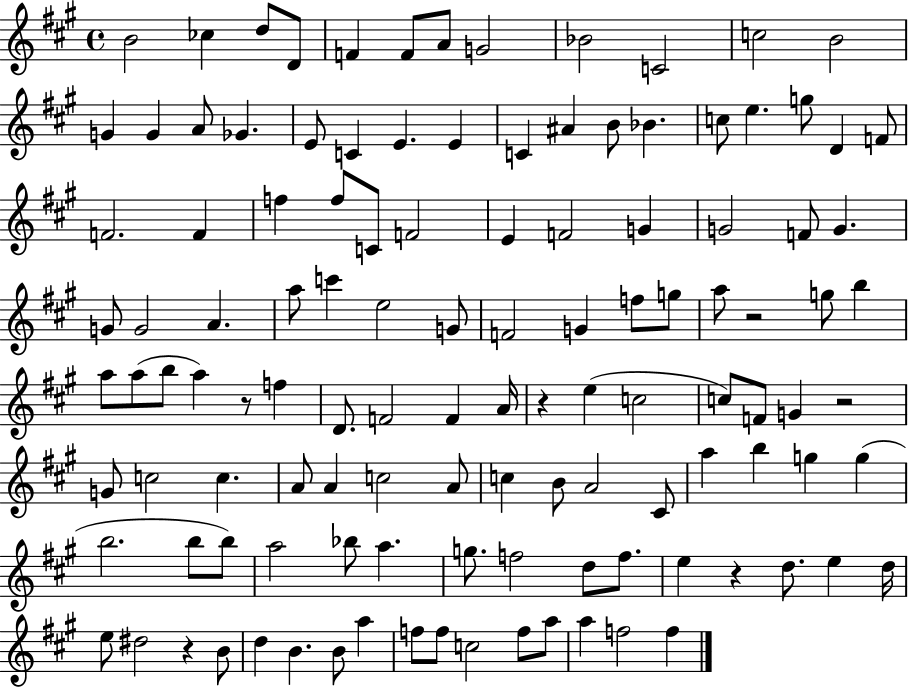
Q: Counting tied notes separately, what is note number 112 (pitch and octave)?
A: F5